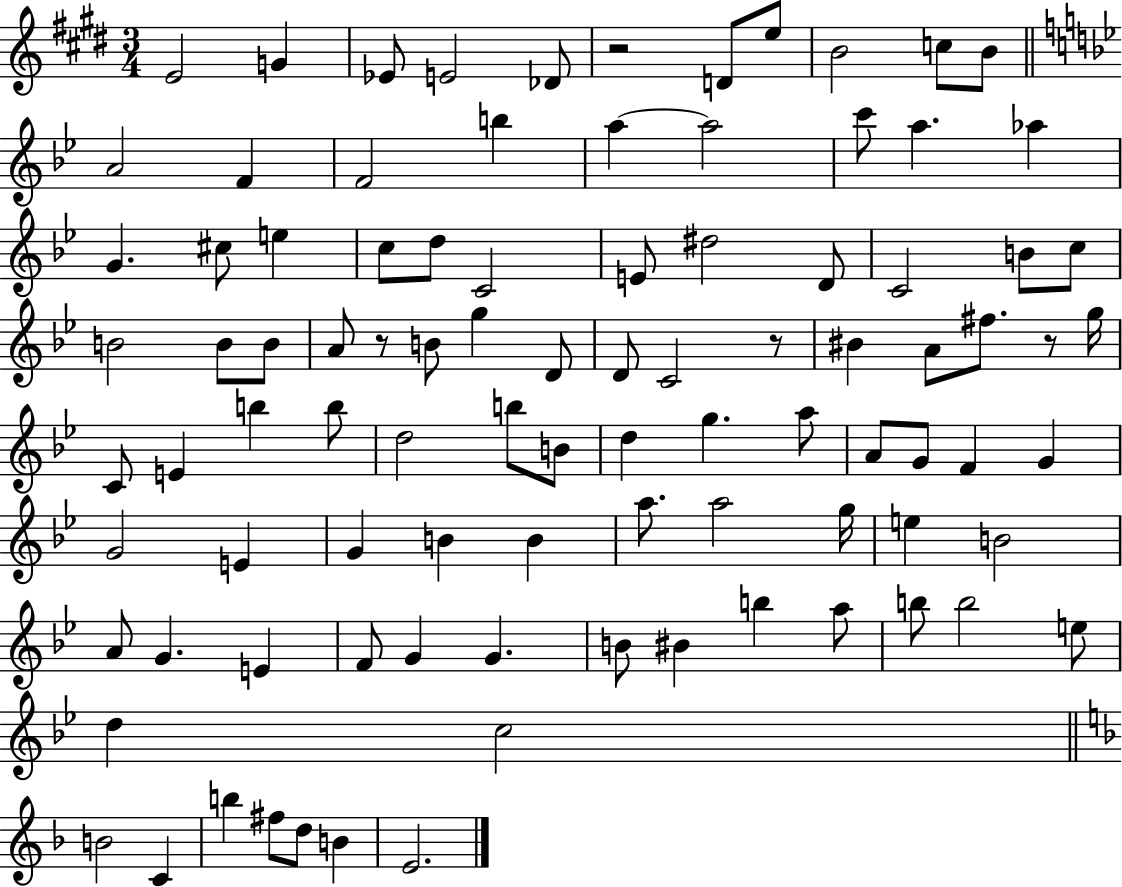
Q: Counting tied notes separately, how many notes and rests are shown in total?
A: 94